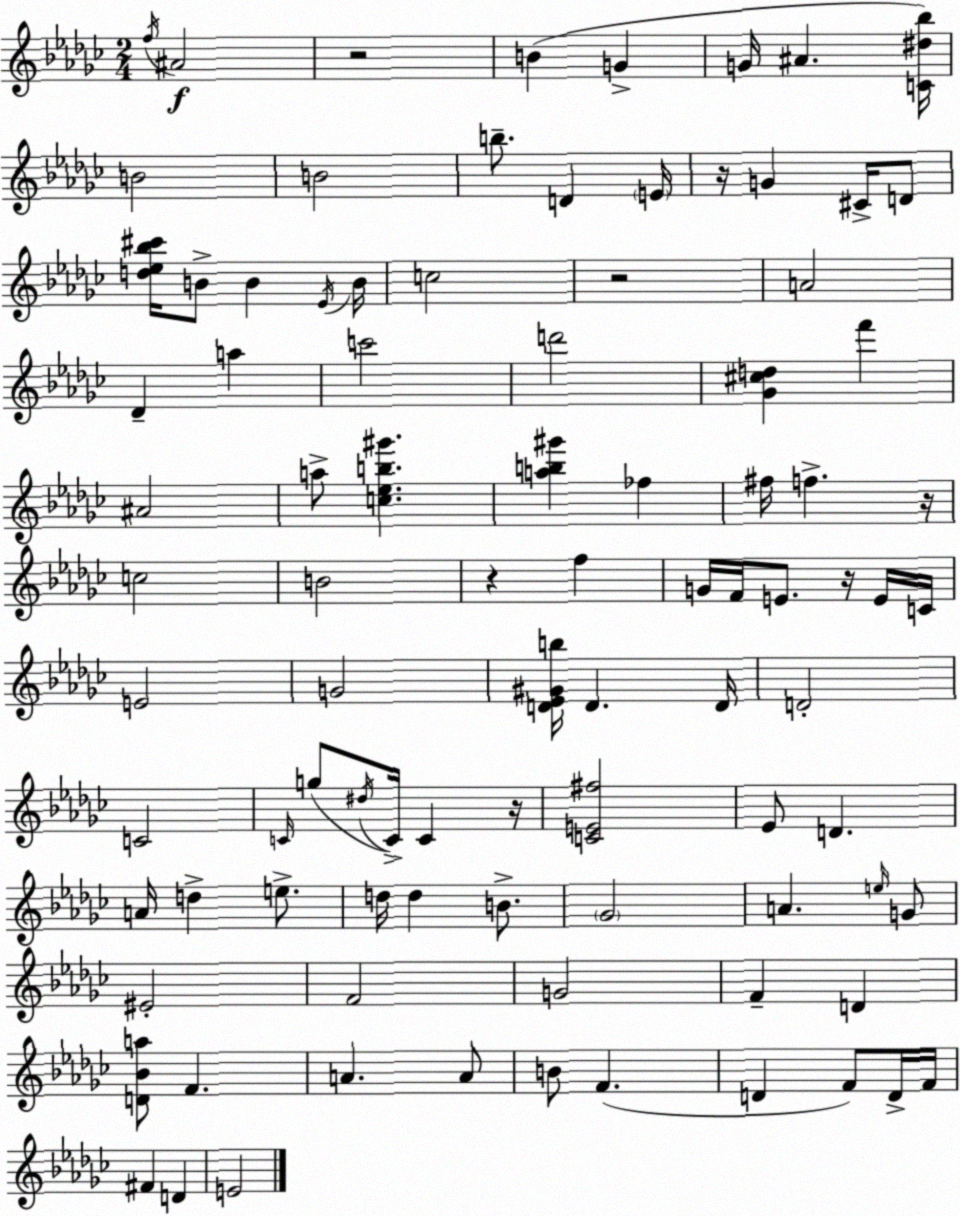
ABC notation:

X:1
T:
M:2/4
L:1/8
K:Ebm
{/f/2} !f!^A4 | z4 | (=B2 !accent!=G2 | =G/2 ^A3 [=C^db]/2) |
=B4 | =B4 | !tenuto!=b3/2 =D2 =E/2 | z/2 =G2 !accent!^C/2 =D |
[=deb^c']/2 !accent!=B =B2 {/E/2} =B/2 | =c4 | z4 | =A4 |
!tenuto!D2 =a2 | =c'4 | =d'4 | [G^c=d]2 f'2 |
^A4 | !accent!=a [=ce=b^g']3 | [=a=b^g']2 _f2 | ^f/2 !accent!=f3 z/2 |
=c4 | =B4 | z2 f2 | =G/2 F/2 =E3/2 z/2 =E/2 =C/2 |
=E4 | =G4 | [=DE^G=b]/2 =D3 =D/2 | .=D4 |
=C4 | {=C/2} (=g {/^d/2} !accent!=C/2) =C2 z/2 | [=C=E^f]4 | E =D3 |
=A/2 !accent!=d2 !accent!=e3/2 | =d/2 =d2 !accent!=B3/2 | G4 | =A3 {=e/2} =G |
.^E4 | F4 | =G4 | !tenuto!F2 =D2 |
[=DB=a] F3 | =A3 =A | =B (F3 | =D2 F) !accent!=D/2 F/2 |
^F2 =D2 | =E4 |]